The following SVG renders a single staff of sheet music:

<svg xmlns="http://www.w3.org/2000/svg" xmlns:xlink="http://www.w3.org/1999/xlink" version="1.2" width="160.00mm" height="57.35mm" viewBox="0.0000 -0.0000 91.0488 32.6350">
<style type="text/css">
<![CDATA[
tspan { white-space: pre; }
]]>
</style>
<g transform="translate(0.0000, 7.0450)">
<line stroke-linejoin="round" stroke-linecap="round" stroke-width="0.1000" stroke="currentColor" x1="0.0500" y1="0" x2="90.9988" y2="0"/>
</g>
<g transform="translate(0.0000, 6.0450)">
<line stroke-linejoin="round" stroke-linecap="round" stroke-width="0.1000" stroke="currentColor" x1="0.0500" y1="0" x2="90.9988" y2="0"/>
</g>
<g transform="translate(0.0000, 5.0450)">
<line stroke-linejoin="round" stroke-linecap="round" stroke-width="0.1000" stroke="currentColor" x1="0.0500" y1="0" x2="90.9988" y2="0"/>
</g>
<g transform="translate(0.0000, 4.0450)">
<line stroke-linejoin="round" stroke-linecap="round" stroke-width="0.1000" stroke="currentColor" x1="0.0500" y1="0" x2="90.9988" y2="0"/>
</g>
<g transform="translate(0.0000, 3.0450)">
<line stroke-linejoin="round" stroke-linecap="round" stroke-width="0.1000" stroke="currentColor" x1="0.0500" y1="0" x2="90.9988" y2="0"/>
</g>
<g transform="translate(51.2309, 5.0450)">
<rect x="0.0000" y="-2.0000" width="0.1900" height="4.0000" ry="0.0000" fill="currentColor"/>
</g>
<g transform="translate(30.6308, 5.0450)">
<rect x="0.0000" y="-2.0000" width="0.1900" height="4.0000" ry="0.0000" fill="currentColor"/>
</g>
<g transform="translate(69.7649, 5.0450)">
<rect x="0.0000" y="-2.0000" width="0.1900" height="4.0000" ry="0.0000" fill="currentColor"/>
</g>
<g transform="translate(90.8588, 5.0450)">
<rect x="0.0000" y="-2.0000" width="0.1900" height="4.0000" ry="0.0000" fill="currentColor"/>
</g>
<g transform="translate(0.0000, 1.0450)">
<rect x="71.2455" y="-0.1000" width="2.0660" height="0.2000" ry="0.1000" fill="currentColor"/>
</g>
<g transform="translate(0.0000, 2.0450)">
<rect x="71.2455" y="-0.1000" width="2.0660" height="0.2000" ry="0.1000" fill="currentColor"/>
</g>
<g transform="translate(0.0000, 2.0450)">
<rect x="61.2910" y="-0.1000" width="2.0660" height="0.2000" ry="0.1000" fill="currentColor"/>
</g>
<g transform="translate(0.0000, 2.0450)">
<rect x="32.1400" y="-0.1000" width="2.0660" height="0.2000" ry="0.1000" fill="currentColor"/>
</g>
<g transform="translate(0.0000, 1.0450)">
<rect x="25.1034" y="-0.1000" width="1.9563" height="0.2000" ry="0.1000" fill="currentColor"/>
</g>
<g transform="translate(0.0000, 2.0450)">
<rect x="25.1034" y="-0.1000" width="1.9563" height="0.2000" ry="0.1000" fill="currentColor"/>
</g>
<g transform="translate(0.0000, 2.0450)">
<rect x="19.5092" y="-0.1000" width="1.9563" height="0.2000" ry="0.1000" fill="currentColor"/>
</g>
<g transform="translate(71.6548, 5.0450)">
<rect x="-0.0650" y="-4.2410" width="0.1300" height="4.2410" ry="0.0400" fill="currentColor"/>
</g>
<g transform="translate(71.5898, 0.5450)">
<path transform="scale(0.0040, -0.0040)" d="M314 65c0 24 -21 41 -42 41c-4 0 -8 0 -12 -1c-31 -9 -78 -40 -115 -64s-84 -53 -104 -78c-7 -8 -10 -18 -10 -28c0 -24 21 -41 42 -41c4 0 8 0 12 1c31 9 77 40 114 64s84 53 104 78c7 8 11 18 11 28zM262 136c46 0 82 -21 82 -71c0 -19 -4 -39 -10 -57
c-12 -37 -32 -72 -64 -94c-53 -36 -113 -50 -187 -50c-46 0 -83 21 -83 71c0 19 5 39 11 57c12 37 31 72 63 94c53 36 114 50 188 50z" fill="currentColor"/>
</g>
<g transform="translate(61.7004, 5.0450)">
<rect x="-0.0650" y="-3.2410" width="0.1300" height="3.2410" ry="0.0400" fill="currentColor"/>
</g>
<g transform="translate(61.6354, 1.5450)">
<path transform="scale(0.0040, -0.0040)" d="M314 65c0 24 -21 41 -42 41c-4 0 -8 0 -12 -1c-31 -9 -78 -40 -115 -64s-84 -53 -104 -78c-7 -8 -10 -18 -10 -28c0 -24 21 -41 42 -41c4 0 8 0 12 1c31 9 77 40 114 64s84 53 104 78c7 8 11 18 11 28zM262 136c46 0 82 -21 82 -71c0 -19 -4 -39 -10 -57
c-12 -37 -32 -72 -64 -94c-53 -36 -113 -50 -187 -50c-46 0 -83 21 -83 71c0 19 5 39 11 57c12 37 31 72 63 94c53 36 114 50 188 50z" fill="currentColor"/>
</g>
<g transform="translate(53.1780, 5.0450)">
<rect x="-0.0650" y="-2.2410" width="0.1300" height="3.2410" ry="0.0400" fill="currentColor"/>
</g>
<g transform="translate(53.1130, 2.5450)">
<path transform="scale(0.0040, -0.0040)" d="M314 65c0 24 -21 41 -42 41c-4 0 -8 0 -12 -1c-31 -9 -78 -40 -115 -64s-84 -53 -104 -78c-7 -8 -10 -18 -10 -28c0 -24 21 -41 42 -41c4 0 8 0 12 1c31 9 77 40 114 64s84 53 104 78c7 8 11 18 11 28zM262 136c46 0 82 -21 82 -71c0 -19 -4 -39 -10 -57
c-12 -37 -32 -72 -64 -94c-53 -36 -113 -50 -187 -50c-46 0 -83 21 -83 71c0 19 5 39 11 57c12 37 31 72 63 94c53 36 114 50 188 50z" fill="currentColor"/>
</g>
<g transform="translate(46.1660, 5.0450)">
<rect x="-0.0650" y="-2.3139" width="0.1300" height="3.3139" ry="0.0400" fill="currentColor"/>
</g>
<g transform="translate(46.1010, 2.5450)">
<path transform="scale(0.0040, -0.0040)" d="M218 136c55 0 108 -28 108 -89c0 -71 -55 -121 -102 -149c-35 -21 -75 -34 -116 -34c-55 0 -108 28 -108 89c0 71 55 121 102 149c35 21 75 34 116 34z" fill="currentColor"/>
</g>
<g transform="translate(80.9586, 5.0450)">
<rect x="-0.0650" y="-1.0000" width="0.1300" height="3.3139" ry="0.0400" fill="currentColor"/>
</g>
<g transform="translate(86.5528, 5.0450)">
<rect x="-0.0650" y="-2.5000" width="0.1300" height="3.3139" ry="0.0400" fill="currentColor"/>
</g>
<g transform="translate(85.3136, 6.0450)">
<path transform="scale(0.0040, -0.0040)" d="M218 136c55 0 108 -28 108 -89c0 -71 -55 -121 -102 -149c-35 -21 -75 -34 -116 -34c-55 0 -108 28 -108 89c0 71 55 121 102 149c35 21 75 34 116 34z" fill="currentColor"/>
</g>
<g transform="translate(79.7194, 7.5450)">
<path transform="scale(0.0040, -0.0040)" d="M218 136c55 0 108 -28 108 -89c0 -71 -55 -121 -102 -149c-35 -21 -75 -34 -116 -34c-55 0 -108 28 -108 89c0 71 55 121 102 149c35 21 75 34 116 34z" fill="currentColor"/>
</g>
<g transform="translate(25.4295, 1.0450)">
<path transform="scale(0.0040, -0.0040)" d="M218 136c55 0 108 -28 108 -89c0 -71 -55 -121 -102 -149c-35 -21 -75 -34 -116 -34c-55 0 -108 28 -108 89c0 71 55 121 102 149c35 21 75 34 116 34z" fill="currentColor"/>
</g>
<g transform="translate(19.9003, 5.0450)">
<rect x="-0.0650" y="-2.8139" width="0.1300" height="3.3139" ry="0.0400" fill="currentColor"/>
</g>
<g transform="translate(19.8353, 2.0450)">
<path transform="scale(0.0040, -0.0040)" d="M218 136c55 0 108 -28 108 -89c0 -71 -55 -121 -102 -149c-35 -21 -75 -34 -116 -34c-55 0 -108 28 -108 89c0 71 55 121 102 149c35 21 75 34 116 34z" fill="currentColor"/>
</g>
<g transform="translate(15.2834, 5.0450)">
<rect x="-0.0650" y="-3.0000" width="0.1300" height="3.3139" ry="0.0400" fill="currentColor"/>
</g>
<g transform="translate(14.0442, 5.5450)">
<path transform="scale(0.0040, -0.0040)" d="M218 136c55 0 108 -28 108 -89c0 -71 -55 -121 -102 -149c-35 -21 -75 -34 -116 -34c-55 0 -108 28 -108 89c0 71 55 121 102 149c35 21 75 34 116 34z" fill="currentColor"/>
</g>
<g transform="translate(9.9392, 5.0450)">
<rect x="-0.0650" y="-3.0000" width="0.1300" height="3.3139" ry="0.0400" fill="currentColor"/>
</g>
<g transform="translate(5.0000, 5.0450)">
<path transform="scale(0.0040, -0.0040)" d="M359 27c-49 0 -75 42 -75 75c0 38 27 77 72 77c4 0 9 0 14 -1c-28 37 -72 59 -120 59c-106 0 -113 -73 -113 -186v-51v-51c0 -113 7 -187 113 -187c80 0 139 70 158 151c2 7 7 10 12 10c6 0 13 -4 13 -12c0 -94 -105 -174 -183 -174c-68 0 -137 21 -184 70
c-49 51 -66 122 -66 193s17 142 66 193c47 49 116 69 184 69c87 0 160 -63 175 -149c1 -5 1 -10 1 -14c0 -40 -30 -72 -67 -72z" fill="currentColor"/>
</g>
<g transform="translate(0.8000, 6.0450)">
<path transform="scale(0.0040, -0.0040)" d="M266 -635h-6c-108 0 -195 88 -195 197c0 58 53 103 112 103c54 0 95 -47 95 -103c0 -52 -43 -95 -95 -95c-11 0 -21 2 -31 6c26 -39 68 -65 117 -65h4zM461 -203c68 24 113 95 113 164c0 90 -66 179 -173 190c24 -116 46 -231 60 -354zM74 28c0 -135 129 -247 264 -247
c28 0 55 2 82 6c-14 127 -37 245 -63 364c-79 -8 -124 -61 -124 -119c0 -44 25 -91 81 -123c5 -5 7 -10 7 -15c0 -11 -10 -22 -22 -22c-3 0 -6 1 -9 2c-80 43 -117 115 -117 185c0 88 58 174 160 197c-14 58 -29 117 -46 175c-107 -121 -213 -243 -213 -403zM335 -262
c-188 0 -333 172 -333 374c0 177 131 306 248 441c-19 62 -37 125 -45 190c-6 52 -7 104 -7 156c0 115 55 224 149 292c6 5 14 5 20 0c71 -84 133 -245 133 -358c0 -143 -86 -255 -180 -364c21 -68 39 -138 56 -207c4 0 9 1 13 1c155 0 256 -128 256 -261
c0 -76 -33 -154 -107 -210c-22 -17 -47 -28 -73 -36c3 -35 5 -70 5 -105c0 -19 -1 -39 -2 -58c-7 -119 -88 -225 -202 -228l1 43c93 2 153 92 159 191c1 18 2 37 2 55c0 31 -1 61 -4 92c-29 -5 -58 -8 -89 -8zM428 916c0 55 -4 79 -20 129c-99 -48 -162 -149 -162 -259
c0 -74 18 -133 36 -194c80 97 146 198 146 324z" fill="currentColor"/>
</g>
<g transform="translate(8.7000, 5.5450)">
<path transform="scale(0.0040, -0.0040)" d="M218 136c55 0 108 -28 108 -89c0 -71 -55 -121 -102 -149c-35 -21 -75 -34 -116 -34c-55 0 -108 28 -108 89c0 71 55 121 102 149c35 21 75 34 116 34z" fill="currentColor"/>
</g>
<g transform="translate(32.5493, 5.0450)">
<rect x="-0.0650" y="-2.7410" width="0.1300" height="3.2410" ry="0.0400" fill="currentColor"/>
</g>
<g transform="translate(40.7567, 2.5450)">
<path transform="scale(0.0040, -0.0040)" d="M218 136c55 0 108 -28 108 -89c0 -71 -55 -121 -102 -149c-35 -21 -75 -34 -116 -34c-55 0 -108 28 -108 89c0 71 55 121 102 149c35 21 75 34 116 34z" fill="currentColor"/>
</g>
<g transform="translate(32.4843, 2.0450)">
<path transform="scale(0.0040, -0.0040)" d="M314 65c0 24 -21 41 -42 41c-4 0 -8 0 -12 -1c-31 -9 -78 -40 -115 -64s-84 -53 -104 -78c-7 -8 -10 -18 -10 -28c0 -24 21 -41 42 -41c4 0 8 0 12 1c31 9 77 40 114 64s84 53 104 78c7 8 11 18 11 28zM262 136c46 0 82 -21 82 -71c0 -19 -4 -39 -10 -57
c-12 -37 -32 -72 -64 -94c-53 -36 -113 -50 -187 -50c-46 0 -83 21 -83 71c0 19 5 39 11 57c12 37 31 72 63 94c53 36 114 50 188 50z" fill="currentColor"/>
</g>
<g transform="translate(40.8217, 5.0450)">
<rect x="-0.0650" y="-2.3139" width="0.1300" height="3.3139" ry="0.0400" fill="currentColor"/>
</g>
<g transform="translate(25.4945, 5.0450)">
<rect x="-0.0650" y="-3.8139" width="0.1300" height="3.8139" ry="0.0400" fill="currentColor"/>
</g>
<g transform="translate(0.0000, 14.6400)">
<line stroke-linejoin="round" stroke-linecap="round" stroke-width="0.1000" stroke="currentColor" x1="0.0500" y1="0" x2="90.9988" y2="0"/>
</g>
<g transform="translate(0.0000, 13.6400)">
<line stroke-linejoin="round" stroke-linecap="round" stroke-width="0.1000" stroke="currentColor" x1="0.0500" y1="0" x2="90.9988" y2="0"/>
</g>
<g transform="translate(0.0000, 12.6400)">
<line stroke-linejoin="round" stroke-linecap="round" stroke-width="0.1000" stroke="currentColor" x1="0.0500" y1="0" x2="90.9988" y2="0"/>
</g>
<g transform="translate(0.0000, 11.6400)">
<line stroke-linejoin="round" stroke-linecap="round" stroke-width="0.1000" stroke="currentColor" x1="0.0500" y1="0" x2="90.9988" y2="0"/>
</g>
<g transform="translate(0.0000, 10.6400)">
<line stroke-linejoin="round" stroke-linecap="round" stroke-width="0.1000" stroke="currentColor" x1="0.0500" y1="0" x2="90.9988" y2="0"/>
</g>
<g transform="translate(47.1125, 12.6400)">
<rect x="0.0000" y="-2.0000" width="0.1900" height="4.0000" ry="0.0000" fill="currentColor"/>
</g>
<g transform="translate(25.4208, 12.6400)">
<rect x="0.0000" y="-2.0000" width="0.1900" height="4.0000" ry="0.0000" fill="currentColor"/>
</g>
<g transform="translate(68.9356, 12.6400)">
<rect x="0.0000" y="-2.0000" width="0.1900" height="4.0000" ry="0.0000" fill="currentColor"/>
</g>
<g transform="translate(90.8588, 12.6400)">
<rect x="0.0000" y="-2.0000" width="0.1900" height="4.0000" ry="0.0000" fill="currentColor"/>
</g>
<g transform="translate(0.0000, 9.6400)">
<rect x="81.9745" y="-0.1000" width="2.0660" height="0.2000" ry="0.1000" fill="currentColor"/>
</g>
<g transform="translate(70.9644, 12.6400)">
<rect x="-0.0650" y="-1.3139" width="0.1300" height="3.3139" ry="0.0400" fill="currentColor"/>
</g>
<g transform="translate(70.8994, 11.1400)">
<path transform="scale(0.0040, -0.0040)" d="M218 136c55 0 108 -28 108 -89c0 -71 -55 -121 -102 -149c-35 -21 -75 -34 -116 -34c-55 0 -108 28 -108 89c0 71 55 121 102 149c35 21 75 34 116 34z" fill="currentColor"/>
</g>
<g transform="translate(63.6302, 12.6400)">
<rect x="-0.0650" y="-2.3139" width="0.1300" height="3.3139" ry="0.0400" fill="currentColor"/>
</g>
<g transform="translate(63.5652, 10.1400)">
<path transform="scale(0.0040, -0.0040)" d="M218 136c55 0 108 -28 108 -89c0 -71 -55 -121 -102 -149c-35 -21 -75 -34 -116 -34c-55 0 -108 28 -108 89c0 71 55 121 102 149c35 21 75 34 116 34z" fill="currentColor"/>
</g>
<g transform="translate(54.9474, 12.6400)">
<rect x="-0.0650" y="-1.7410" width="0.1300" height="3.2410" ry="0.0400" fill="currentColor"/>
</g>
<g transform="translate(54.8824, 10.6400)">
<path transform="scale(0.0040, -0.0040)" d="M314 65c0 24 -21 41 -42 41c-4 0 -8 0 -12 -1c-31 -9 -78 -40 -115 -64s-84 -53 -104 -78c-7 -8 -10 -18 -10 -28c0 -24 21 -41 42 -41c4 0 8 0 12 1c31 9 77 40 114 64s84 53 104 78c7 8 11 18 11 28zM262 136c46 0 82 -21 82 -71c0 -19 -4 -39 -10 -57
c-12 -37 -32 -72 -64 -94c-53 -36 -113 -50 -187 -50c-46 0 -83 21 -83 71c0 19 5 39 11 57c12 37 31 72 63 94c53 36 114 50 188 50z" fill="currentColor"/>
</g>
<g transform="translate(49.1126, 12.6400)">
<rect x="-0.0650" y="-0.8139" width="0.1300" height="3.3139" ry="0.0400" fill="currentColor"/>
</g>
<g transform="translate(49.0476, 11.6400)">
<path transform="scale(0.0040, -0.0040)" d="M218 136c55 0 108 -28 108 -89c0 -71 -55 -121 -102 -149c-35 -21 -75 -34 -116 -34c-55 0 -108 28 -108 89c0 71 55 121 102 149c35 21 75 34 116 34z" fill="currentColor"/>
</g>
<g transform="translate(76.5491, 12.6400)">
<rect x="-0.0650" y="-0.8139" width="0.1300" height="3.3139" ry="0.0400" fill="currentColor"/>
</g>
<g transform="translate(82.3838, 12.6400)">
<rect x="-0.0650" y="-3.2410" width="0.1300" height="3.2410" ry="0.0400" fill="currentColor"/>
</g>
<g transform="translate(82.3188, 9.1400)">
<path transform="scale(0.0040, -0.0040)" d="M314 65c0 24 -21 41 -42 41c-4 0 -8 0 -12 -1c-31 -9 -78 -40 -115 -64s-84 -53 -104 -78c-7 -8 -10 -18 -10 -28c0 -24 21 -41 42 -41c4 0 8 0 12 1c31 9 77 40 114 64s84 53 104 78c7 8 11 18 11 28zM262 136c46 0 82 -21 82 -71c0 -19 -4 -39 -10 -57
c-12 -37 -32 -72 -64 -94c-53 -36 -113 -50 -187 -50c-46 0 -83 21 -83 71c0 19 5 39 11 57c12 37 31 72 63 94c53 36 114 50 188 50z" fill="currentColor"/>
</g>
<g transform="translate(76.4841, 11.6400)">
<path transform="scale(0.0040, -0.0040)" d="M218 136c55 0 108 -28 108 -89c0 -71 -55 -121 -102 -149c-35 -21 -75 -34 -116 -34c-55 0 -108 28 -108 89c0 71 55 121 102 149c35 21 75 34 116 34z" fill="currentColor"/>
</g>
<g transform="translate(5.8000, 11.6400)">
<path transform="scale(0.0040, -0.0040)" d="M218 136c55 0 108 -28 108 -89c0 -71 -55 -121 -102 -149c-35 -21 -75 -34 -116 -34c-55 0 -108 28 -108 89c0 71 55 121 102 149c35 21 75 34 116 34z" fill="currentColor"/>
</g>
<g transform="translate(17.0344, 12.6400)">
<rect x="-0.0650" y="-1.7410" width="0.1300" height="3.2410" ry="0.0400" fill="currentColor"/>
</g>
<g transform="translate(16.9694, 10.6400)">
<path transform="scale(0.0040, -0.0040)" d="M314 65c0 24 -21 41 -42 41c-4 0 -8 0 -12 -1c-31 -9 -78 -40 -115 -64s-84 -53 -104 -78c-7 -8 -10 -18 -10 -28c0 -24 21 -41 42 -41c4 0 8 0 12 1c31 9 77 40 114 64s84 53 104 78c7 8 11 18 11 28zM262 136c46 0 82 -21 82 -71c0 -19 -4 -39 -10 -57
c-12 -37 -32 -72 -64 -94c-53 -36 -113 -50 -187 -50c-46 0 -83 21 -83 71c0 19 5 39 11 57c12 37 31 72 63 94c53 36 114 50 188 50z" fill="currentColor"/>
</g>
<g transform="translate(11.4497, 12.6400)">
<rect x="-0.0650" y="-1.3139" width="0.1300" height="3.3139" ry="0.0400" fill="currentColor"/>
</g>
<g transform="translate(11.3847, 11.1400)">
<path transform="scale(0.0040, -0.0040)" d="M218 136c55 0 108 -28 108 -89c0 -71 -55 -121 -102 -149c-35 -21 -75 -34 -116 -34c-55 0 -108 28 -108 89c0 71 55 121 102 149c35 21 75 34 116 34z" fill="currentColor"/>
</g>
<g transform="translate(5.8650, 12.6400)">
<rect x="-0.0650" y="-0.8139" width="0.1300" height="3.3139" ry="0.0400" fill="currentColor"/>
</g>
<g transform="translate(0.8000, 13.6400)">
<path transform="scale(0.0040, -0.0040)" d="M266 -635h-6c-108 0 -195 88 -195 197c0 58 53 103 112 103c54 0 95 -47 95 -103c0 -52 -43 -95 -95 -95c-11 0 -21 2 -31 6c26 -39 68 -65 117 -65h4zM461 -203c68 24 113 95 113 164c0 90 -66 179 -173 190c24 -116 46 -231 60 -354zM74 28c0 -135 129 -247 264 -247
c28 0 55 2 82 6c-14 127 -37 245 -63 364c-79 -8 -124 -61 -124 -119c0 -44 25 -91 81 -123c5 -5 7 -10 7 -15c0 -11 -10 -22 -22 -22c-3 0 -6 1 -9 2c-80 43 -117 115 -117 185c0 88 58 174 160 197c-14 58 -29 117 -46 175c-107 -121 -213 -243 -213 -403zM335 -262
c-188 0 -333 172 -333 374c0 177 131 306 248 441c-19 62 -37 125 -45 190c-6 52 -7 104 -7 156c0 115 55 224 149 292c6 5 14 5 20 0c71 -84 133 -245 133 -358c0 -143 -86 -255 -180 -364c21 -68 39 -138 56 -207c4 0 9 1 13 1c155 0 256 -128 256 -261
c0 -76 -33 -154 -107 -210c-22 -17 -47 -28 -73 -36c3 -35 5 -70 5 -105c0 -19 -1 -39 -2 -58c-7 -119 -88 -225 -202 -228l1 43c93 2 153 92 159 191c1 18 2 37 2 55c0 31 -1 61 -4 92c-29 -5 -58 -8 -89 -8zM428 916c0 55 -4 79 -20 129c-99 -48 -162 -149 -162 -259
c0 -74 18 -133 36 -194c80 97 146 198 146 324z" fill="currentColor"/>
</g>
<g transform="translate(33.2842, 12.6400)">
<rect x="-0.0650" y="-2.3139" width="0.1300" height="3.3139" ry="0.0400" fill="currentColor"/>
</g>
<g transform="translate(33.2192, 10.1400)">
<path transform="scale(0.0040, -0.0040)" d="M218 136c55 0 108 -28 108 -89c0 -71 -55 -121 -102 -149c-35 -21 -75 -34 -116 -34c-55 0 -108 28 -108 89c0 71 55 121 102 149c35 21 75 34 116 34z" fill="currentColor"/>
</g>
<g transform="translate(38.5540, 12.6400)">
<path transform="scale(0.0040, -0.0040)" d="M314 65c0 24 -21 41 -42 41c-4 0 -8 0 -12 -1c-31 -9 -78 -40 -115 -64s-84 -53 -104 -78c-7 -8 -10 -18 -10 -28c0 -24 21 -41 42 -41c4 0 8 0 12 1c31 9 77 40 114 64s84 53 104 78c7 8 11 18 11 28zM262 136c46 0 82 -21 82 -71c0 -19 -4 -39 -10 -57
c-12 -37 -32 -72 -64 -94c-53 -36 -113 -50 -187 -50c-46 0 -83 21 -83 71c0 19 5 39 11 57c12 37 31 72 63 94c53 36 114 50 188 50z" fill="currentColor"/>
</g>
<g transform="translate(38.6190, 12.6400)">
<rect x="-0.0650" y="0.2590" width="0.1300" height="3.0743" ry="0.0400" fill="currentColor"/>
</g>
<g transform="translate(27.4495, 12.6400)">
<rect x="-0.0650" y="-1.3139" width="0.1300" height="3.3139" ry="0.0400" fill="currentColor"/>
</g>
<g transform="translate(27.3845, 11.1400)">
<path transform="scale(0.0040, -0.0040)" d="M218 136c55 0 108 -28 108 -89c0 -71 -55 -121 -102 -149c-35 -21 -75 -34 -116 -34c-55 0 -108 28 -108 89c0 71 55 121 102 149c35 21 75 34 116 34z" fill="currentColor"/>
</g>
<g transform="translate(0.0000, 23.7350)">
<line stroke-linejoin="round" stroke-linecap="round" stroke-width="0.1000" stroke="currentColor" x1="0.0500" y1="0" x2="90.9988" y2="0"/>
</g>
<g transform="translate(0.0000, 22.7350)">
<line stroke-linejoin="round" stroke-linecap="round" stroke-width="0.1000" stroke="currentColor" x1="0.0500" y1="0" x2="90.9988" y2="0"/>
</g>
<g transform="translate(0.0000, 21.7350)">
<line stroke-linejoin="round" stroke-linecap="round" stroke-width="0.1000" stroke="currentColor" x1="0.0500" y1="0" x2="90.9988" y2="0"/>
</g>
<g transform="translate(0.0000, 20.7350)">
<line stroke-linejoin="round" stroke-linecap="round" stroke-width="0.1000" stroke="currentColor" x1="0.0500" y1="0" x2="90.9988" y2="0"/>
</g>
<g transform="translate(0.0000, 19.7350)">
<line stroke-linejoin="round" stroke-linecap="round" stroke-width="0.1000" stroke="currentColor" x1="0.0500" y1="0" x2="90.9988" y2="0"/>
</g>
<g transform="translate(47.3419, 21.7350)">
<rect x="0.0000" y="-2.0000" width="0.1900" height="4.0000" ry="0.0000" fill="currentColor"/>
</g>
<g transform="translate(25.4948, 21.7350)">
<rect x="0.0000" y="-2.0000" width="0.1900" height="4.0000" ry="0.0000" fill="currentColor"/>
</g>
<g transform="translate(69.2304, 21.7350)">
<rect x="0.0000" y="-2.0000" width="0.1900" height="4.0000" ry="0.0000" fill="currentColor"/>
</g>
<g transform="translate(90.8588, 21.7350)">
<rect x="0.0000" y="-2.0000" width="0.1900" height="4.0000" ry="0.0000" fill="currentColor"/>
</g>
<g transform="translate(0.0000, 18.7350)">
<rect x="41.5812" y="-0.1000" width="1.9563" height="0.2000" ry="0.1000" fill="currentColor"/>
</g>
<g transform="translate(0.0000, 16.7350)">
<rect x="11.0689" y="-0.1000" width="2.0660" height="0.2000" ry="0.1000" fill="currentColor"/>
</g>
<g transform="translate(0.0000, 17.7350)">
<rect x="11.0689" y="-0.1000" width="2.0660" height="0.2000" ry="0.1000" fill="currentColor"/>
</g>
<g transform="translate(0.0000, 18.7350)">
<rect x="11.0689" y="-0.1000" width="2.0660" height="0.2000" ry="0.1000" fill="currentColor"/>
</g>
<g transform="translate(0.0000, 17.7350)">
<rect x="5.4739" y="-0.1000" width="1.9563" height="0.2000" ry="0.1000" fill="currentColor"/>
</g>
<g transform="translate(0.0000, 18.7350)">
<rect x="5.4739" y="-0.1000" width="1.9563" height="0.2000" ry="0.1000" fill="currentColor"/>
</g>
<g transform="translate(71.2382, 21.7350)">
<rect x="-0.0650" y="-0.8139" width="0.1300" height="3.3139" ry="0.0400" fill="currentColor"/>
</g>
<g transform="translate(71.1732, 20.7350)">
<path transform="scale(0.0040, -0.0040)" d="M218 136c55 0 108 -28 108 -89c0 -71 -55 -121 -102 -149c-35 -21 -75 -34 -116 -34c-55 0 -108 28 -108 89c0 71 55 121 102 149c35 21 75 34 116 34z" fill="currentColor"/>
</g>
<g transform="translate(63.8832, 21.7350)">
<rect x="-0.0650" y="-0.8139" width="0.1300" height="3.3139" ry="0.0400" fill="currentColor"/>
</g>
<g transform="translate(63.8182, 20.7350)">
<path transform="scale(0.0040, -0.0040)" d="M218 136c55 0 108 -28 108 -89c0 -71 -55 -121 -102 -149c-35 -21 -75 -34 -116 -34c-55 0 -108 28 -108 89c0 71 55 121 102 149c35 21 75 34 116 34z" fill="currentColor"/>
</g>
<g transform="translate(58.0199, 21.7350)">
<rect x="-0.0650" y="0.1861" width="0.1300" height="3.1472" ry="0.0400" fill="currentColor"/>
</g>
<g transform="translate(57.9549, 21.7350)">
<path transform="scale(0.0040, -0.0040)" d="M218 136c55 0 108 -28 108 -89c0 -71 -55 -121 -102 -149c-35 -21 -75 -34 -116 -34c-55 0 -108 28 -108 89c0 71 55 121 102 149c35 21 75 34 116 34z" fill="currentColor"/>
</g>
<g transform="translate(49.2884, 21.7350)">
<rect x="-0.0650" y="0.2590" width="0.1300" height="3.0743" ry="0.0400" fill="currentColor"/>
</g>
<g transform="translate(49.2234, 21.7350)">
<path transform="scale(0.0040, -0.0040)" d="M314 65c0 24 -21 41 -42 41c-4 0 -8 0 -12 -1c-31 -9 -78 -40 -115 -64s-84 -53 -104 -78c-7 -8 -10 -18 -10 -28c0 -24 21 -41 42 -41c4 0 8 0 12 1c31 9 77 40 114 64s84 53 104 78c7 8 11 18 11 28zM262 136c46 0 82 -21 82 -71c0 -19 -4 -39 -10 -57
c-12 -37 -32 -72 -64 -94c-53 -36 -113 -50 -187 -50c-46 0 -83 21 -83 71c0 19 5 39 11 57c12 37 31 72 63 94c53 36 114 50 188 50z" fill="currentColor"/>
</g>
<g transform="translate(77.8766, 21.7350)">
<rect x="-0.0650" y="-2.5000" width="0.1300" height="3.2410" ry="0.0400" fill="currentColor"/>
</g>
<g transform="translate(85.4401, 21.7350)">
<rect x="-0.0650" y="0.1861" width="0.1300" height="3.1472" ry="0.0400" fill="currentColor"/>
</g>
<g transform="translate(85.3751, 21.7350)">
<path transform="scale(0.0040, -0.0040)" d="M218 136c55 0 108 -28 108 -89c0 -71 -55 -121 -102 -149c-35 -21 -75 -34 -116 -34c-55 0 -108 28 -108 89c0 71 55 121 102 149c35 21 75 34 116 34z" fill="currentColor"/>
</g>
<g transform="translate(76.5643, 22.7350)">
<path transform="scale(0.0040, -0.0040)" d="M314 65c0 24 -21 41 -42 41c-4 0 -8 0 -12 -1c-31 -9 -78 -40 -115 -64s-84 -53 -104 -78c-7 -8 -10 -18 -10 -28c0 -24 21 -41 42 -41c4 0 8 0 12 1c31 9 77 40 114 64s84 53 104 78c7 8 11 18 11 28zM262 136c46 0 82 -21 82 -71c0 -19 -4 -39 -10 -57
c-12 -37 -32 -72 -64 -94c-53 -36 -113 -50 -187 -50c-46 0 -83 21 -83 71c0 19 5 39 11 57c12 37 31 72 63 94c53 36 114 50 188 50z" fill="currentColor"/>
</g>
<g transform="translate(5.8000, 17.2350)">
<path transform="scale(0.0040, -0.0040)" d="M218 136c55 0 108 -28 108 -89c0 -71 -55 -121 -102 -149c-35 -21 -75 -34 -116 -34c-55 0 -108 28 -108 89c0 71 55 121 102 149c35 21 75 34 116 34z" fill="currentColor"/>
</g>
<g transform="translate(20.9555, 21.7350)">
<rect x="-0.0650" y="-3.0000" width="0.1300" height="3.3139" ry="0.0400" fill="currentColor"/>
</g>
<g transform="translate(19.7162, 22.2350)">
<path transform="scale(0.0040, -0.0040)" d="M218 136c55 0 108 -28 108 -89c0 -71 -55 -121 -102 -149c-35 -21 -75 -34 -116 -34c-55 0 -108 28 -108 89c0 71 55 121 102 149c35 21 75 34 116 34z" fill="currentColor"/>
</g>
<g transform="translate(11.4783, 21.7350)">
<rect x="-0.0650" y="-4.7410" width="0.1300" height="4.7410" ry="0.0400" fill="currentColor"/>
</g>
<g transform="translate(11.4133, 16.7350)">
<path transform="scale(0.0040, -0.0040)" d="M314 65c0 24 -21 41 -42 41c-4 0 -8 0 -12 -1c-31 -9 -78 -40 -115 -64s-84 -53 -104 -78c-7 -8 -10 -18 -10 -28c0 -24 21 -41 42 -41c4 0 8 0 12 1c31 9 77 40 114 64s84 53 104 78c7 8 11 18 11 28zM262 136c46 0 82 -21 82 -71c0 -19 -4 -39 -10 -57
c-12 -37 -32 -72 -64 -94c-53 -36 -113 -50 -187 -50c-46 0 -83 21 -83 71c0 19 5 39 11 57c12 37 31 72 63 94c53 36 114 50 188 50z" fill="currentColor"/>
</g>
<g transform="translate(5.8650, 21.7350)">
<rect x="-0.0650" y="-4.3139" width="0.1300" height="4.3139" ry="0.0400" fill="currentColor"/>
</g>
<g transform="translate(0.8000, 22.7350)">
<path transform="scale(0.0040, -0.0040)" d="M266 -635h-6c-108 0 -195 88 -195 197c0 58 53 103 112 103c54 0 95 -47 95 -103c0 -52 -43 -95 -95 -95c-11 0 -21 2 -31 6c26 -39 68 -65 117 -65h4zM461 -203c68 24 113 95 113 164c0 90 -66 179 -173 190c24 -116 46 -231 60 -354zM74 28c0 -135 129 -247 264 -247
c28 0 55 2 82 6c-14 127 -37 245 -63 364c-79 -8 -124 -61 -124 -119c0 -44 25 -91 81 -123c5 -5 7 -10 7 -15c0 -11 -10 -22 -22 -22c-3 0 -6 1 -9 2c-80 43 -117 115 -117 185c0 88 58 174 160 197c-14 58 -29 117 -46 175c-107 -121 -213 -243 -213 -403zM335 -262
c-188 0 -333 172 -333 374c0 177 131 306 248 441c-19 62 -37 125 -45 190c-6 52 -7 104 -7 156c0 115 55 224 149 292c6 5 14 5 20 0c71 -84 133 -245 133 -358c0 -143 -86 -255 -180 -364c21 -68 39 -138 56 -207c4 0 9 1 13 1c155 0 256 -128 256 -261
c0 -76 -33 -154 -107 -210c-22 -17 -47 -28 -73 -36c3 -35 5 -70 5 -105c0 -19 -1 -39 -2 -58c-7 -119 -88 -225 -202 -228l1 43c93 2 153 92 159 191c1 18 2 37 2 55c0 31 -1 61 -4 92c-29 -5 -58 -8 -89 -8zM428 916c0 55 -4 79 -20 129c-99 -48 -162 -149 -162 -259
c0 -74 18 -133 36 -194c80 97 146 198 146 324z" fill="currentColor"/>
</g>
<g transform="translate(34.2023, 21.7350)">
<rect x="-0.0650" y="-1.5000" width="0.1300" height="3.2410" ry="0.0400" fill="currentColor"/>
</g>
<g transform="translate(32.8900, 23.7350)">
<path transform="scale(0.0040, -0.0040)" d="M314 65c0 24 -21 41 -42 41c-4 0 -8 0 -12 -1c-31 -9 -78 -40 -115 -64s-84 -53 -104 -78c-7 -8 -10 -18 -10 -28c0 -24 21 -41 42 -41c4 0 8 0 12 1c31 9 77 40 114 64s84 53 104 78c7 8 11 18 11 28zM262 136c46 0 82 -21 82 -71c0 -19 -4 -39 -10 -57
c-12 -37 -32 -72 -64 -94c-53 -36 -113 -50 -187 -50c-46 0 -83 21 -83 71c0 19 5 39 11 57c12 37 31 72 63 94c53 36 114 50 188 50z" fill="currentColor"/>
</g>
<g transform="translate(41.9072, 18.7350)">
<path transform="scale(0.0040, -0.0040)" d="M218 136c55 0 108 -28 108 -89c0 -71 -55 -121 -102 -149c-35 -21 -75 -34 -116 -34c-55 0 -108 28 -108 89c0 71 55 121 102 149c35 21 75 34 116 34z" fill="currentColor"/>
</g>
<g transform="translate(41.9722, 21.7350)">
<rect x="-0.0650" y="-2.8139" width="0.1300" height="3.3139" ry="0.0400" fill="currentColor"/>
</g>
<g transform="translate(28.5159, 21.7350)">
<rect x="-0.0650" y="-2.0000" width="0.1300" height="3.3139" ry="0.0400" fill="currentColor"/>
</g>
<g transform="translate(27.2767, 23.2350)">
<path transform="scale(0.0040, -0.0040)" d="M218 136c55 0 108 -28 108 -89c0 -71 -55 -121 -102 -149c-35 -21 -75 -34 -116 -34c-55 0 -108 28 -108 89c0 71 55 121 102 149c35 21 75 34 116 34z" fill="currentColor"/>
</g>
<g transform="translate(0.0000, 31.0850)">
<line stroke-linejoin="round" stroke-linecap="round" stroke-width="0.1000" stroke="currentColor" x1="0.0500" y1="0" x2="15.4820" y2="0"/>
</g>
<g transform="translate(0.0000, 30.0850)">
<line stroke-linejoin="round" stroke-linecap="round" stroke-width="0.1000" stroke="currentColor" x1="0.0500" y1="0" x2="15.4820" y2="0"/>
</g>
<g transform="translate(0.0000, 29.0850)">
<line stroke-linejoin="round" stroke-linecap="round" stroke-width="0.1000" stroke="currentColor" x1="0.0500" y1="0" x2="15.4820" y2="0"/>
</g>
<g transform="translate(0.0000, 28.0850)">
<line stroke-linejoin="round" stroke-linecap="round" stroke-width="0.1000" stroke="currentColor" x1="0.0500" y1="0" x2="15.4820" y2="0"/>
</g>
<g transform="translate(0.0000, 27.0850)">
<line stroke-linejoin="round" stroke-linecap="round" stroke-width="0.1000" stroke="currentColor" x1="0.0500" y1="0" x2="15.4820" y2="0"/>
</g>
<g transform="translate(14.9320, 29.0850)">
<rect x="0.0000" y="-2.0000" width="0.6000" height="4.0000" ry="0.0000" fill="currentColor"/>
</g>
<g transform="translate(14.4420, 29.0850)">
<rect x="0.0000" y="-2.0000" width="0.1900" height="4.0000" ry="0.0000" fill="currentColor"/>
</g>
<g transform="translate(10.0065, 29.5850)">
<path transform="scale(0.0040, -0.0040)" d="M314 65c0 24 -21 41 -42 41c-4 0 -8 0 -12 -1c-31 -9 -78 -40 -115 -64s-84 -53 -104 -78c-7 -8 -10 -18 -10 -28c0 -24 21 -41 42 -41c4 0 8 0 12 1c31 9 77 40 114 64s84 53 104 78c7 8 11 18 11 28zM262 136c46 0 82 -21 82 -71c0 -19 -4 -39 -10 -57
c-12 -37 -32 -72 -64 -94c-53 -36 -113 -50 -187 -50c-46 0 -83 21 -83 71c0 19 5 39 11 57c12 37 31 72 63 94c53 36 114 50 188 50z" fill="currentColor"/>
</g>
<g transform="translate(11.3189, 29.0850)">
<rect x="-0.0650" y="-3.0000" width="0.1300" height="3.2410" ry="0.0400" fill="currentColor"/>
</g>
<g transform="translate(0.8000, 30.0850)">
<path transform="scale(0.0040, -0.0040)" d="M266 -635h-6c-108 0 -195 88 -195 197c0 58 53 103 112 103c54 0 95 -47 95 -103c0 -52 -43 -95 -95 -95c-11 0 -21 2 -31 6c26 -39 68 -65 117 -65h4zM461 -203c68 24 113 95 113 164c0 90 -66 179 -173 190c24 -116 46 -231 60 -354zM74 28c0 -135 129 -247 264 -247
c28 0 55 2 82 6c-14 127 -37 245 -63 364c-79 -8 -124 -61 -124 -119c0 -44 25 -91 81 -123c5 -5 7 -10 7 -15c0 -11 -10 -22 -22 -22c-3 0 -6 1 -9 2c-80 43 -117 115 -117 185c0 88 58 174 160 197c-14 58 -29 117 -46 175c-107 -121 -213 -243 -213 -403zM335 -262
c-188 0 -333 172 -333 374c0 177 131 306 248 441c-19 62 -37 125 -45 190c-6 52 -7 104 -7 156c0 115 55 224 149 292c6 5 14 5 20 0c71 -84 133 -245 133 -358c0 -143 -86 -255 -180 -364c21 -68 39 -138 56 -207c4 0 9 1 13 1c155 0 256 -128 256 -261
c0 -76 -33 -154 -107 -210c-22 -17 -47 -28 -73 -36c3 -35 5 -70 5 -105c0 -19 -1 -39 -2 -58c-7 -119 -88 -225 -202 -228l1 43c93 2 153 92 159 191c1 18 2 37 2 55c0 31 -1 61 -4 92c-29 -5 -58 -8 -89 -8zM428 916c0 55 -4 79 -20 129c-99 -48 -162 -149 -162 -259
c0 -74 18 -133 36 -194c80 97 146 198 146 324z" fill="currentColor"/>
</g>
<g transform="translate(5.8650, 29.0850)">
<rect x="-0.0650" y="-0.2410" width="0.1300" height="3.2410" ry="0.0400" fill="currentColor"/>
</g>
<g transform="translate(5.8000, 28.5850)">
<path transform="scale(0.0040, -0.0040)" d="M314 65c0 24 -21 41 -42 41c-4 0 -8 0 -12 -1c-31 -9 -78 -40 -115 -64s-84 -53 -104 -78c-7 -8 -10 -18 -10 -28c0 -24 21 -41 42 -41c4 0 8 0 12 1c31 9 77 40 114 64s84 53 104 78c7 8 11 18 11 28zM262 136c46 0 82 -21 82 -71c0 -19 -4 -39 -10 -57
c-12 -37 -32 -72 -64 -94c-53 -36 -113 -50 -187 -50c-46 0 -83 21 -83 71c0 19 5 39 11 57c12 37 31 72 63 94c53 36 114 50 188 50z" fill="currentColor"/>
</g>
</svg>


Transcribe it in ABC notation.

X:1
T:
M:C
L:1/8
K:C
A2 A2 a2 c'2 | a4 g2 g2 | g4 b4 | d'4 D2 G2 |
d2 e2 f4 | e2 g2 B4 | d2 f4 g2 | e2 d2 b4 |
d'2 e'4 A2 | F2 E4 a2 | B4 B2 d2 | d2 G4 B2 |
c4 A4 |]